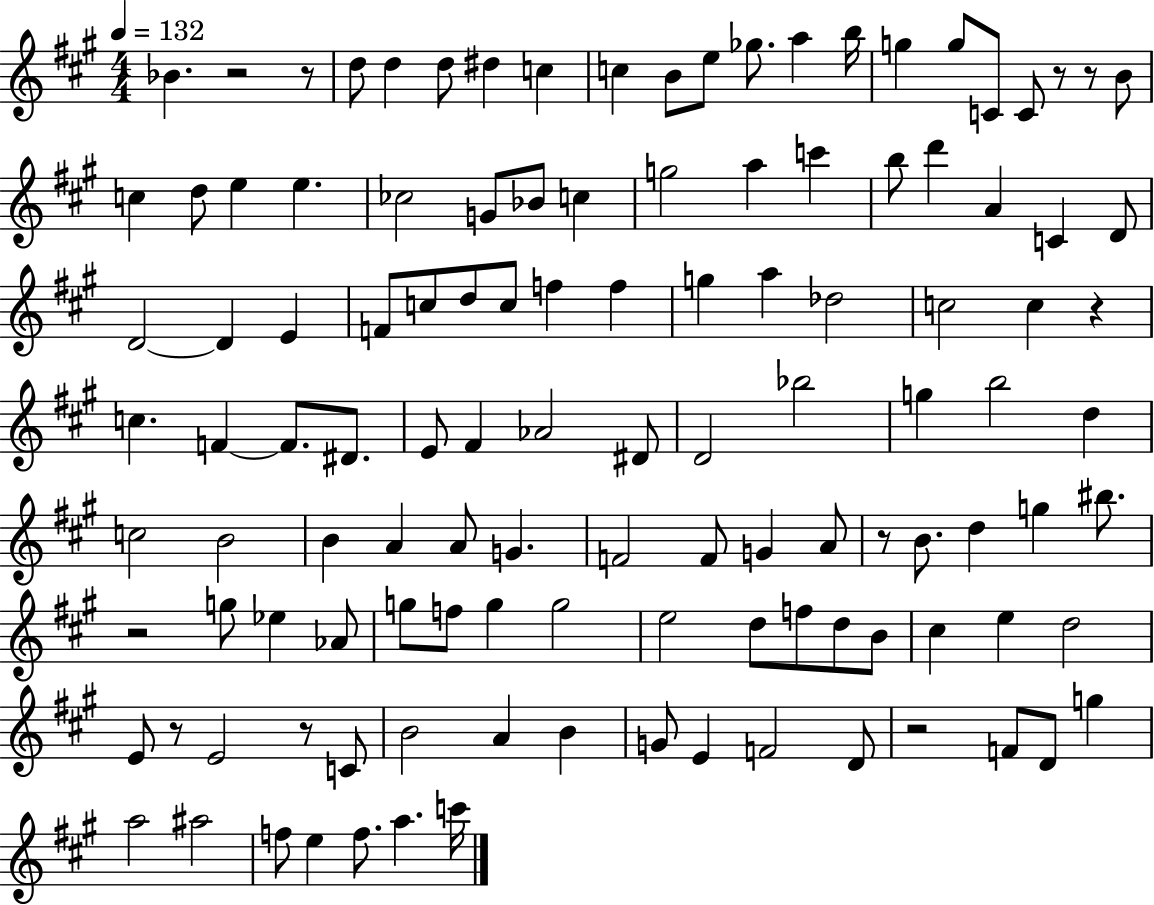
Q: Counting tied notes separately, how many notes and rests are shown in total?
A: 119